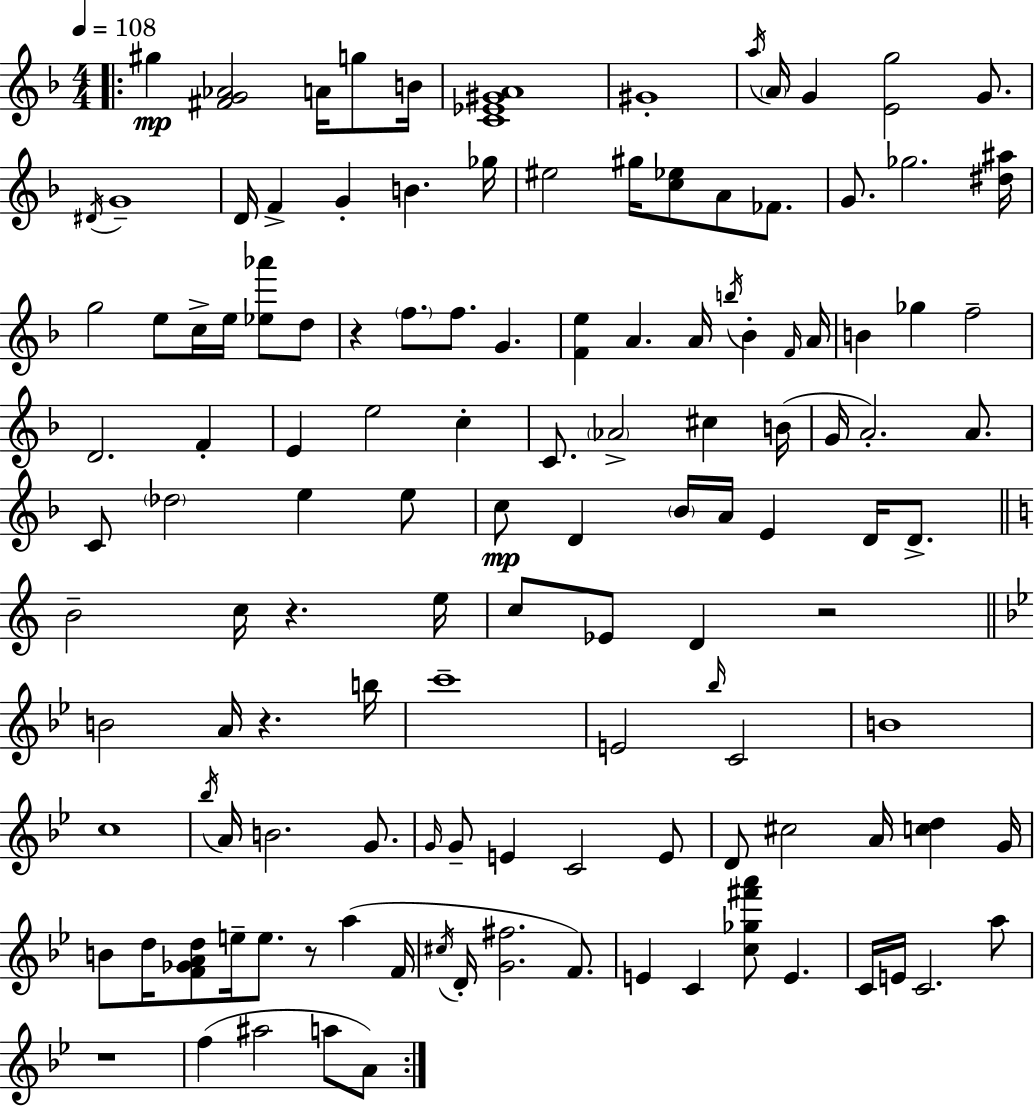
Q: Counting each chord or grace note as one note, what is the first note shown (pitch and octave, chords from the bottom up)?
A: G#5